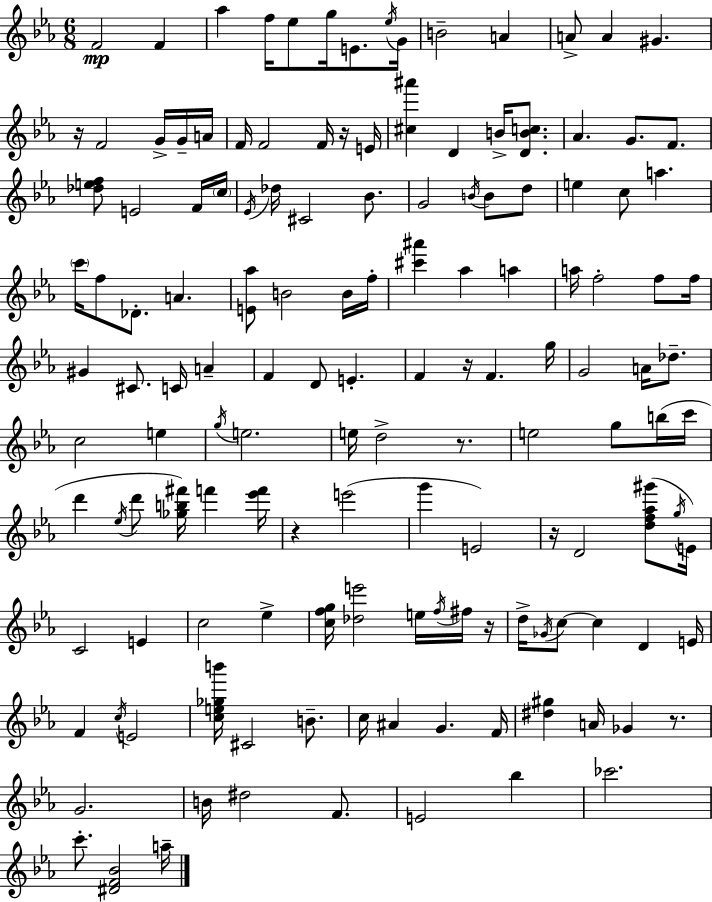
{
  \clef treble
  \numericTimeSignature
  \time 6/8
  \key ees \major
  f'2\mp f'4 | aes''4 f''16 ees''8 g''16 e'8. \acciaccatura { ees''16 } g'16 | b'2-- a'4 | a'8-> a'4 gis'4. | \break r16 f'2 g'16-> g'16-- a'16 | f'16 f'2 f'16 r16 e'16 | <cis'' ais'''>4 d'4 b'16-> <d' b' c''>8. | aes'4. g'8. f'8. | \break <des'' e'' f''>8 e'2 f'16 \parenthesize c''16 | \acciaccatura { ees'16 } des''16 cis'2 bes'8. | g'2 \acciaccatura { b'16 } b'8 d''8 | e''4 c''8 a''4. | \break \parenthesize c'''16 f''8 des'8.-. a'4. | <e' aes''>8 b'2 b'16 f''16-. | <cis''' ais'''>4 aes''4 a''4 | a''16 f''2-. f''8 f''16 | \break gis'4 cis'8. c'16 a'4-- | f'4 d'8 e'4.-. | f'4 r16 f'4. g''16 | g'2 a'16 des''8.-- | \break c''2 e''4 | \acciaccatura { g''16 } e''2. | e''16 d''2-> r8. | e''2 g''8 b''16( c'''16 | \break d'''4 \acciaccatura { ees''16 } d'''8 <ges'' b'' fis'''>16) f'''4 <ees''' f'''>16 | r4 e'''2( | g'''4 e'2) | r16 d'2 <d'' f'' aes'' gis'''>8( \acciaccatura { g''16 } e'16) | \break c'2 e'4 | c''2 ees''4-> | <c'' f'' g''>16 <des'' e'''>2 e''16 \acciaccatura { f''16 } fis''16 r16 | d''16-> \acciaccatura { ges'16 } c''8~ c''4 d'4 e'16 | \break f'4 \acciaccatura { c''16 } e'2 | <c'' e'' ges'' b'''>16 cis'2 b'8.-- | c''16 ais'4 g'4. f'16 | <dis'' gis''>4 a'16 ges'4 r8. | \break g'2. | b'16 dis''2 f'8. | e'2 bes''4 | ces'''2. | \break c'''8.-. <dis' f' bes'>2 a''16-- | \bar "|."
}